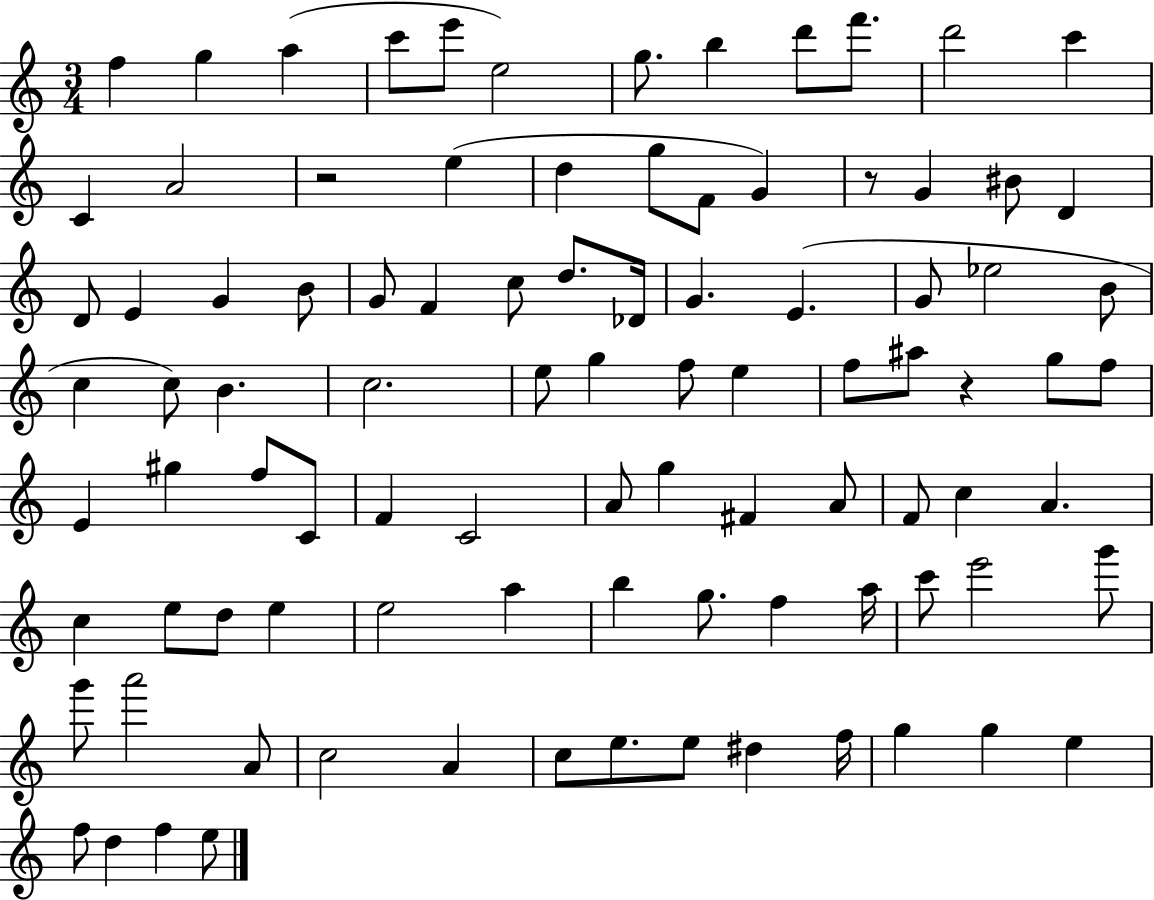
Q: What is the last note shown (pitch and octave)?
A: E5